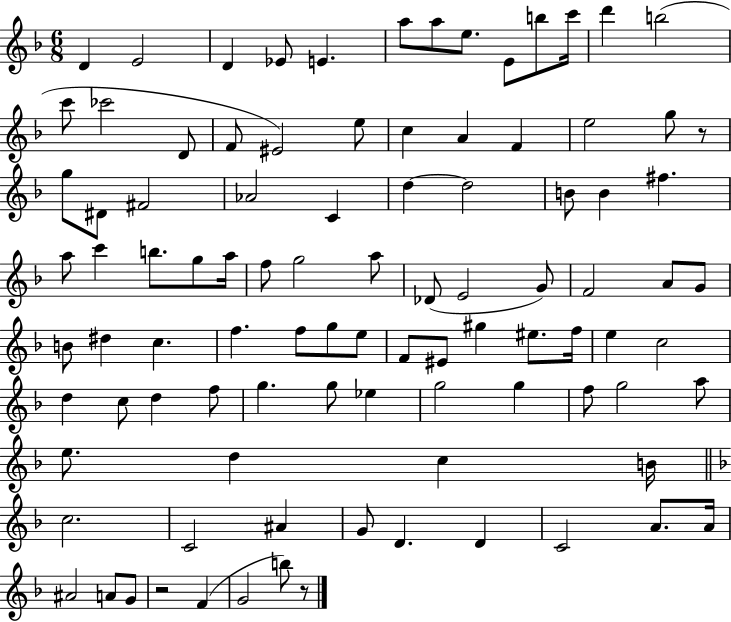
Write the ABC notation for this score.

X:1
T:
M:6/8
L:1/8
K:F
D2 E4 | D2 _E =E3 | a a e3/2 E =b c'/2 | d'2 (=b4 |
c' _c'4 D | F ^E4) =e | c2 A2 F2 | e4 g z |
g ^D ^F4 | _A4 C2 | d2- d4 | =B =B2 ^f3 |
a c'2 =b3/2 g a/2 | f g4 a | (_D E4 G) | F4 A G |
=B ^d2 c3 | f3 f g e | F ^E ^g2 ^e3/2 f/2 | e2 c4 |
d2 c d2 f | g3 g _e2 | g4 g2 | f g4 a |
e3/2 d2 c2 =B/2 ||
K:F
c6 | C4 ^A2 | G D3 D2 | C4 A3/2 A/2 |
^A4 =A G | z4 (F2 | G4 =b) z |]